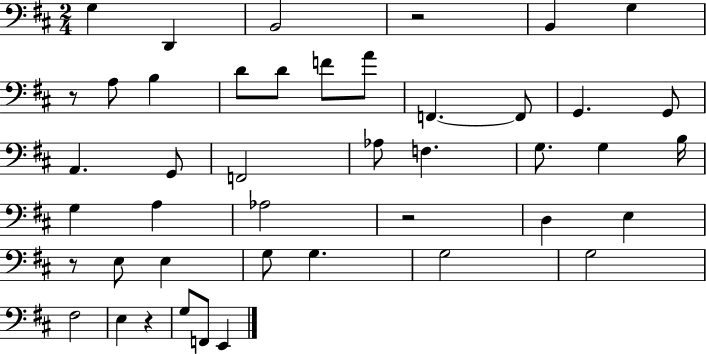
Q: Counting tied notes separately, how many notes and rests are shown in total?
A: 44